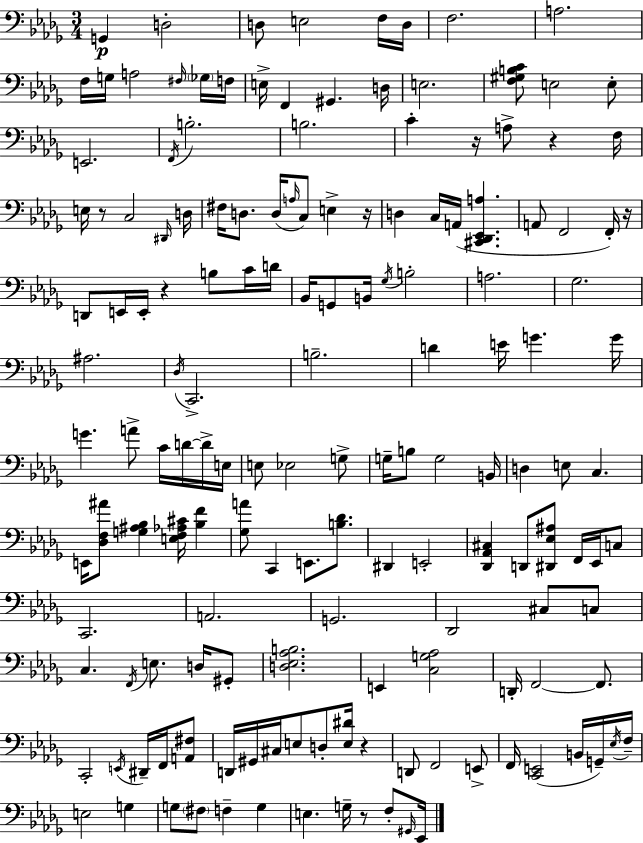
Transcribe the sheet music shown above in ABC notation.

X:1
T:
M:3/4
L:1/8
K:Bbm clef=bass
!p!=G,,2 .=D,4 | =D, =E,4 F,/2 =D,/2 | F,6 | =A,6 |
F,/2 =G,/2 =A,4 {^F,/2} _G,/2 =F,/2 | !accent!=E,/2 F,,2 ^G,,3 =D,/2 | =E,6 | [F,^G,=B,C] =E,4 .=E, |
=E,,6 | {/F,,/2} .=B,6 | =B,6 | .C2 z/2 !accent!=A, z2 F,/2 |
=E,/2 z C,4 {^D,,/2} =D,/2 | ^F,/2 =D,3/2 (=D,/2 {=A,/2} C,) !accent!=E,2 z/2 | =D,2 C,/2 (=A,,/2 [^C,,_D,,E,,=A,]3 | =A,, F,,4 .F,,/2) z/2 |
=D,, =E,,/2 .=E,,/2 z2 =B, C/2 =D/2 | B,,/2 =G,, =B,,/2 {/_G,/2} .=B,4 | =A,6 | G,6 |
^A,6 | {/D,/2} !accent!C,,6 | !tenuto!=B,6 | =D2 =E/2 =G3 =G/2 |
=G3 !accent!=A C/2 =D/2- !accent!=D/2 =E,/2 | =E, _E,4 !accent!=G, | !tenuto!=G,/2 =B, =G,4 =B,,/2 | =D,2 =E, C,3 |
=E,,/2 [D,F,^A] [=G,^A,B,]2 [=E,F,_A,^C]/2 [B,F]2 | [G,=A] C,,2 =E,,3/2 [=B,D]3/2 | ^D,,2 .=E,,4 | [D,,A,,^C,]2 =D,, [^D,,E,^A,] F,,/2 E,,/2 =C, |
C,,6 | =A,,6 | =G,,6 | D,,4 ^C, =C, |
C,3 {/F,,/2} =E,3/2 =D,/2 .^G,, | [=D,E,A,=B,]6 | =E,,2 [C,=G,A,]4 | .=D,,/2 F,,4- F,,3/2 |
.C,,4 {/=E,,/2} !tenuto!^D,,/2 F,,/2 [=A,,^F,] | =D,,/2 ^G,,/2 ^C,/2 =E, .=D, [=E,^D]/2 z2 | =D,, F,,4 !accent!=E,, | F,,/2 ([C,,=E,,]4 =B,,/2 !tenuto!=G,,/2) {/_E,/2} !tenuto!F,/2 |
=E,4 =G,2 | =G, ^F, !tenuto!=F,2 =G,2 | =E,3 !tenuto!=G,/2 z .F, {^G,,/2} _E,,/2 |]